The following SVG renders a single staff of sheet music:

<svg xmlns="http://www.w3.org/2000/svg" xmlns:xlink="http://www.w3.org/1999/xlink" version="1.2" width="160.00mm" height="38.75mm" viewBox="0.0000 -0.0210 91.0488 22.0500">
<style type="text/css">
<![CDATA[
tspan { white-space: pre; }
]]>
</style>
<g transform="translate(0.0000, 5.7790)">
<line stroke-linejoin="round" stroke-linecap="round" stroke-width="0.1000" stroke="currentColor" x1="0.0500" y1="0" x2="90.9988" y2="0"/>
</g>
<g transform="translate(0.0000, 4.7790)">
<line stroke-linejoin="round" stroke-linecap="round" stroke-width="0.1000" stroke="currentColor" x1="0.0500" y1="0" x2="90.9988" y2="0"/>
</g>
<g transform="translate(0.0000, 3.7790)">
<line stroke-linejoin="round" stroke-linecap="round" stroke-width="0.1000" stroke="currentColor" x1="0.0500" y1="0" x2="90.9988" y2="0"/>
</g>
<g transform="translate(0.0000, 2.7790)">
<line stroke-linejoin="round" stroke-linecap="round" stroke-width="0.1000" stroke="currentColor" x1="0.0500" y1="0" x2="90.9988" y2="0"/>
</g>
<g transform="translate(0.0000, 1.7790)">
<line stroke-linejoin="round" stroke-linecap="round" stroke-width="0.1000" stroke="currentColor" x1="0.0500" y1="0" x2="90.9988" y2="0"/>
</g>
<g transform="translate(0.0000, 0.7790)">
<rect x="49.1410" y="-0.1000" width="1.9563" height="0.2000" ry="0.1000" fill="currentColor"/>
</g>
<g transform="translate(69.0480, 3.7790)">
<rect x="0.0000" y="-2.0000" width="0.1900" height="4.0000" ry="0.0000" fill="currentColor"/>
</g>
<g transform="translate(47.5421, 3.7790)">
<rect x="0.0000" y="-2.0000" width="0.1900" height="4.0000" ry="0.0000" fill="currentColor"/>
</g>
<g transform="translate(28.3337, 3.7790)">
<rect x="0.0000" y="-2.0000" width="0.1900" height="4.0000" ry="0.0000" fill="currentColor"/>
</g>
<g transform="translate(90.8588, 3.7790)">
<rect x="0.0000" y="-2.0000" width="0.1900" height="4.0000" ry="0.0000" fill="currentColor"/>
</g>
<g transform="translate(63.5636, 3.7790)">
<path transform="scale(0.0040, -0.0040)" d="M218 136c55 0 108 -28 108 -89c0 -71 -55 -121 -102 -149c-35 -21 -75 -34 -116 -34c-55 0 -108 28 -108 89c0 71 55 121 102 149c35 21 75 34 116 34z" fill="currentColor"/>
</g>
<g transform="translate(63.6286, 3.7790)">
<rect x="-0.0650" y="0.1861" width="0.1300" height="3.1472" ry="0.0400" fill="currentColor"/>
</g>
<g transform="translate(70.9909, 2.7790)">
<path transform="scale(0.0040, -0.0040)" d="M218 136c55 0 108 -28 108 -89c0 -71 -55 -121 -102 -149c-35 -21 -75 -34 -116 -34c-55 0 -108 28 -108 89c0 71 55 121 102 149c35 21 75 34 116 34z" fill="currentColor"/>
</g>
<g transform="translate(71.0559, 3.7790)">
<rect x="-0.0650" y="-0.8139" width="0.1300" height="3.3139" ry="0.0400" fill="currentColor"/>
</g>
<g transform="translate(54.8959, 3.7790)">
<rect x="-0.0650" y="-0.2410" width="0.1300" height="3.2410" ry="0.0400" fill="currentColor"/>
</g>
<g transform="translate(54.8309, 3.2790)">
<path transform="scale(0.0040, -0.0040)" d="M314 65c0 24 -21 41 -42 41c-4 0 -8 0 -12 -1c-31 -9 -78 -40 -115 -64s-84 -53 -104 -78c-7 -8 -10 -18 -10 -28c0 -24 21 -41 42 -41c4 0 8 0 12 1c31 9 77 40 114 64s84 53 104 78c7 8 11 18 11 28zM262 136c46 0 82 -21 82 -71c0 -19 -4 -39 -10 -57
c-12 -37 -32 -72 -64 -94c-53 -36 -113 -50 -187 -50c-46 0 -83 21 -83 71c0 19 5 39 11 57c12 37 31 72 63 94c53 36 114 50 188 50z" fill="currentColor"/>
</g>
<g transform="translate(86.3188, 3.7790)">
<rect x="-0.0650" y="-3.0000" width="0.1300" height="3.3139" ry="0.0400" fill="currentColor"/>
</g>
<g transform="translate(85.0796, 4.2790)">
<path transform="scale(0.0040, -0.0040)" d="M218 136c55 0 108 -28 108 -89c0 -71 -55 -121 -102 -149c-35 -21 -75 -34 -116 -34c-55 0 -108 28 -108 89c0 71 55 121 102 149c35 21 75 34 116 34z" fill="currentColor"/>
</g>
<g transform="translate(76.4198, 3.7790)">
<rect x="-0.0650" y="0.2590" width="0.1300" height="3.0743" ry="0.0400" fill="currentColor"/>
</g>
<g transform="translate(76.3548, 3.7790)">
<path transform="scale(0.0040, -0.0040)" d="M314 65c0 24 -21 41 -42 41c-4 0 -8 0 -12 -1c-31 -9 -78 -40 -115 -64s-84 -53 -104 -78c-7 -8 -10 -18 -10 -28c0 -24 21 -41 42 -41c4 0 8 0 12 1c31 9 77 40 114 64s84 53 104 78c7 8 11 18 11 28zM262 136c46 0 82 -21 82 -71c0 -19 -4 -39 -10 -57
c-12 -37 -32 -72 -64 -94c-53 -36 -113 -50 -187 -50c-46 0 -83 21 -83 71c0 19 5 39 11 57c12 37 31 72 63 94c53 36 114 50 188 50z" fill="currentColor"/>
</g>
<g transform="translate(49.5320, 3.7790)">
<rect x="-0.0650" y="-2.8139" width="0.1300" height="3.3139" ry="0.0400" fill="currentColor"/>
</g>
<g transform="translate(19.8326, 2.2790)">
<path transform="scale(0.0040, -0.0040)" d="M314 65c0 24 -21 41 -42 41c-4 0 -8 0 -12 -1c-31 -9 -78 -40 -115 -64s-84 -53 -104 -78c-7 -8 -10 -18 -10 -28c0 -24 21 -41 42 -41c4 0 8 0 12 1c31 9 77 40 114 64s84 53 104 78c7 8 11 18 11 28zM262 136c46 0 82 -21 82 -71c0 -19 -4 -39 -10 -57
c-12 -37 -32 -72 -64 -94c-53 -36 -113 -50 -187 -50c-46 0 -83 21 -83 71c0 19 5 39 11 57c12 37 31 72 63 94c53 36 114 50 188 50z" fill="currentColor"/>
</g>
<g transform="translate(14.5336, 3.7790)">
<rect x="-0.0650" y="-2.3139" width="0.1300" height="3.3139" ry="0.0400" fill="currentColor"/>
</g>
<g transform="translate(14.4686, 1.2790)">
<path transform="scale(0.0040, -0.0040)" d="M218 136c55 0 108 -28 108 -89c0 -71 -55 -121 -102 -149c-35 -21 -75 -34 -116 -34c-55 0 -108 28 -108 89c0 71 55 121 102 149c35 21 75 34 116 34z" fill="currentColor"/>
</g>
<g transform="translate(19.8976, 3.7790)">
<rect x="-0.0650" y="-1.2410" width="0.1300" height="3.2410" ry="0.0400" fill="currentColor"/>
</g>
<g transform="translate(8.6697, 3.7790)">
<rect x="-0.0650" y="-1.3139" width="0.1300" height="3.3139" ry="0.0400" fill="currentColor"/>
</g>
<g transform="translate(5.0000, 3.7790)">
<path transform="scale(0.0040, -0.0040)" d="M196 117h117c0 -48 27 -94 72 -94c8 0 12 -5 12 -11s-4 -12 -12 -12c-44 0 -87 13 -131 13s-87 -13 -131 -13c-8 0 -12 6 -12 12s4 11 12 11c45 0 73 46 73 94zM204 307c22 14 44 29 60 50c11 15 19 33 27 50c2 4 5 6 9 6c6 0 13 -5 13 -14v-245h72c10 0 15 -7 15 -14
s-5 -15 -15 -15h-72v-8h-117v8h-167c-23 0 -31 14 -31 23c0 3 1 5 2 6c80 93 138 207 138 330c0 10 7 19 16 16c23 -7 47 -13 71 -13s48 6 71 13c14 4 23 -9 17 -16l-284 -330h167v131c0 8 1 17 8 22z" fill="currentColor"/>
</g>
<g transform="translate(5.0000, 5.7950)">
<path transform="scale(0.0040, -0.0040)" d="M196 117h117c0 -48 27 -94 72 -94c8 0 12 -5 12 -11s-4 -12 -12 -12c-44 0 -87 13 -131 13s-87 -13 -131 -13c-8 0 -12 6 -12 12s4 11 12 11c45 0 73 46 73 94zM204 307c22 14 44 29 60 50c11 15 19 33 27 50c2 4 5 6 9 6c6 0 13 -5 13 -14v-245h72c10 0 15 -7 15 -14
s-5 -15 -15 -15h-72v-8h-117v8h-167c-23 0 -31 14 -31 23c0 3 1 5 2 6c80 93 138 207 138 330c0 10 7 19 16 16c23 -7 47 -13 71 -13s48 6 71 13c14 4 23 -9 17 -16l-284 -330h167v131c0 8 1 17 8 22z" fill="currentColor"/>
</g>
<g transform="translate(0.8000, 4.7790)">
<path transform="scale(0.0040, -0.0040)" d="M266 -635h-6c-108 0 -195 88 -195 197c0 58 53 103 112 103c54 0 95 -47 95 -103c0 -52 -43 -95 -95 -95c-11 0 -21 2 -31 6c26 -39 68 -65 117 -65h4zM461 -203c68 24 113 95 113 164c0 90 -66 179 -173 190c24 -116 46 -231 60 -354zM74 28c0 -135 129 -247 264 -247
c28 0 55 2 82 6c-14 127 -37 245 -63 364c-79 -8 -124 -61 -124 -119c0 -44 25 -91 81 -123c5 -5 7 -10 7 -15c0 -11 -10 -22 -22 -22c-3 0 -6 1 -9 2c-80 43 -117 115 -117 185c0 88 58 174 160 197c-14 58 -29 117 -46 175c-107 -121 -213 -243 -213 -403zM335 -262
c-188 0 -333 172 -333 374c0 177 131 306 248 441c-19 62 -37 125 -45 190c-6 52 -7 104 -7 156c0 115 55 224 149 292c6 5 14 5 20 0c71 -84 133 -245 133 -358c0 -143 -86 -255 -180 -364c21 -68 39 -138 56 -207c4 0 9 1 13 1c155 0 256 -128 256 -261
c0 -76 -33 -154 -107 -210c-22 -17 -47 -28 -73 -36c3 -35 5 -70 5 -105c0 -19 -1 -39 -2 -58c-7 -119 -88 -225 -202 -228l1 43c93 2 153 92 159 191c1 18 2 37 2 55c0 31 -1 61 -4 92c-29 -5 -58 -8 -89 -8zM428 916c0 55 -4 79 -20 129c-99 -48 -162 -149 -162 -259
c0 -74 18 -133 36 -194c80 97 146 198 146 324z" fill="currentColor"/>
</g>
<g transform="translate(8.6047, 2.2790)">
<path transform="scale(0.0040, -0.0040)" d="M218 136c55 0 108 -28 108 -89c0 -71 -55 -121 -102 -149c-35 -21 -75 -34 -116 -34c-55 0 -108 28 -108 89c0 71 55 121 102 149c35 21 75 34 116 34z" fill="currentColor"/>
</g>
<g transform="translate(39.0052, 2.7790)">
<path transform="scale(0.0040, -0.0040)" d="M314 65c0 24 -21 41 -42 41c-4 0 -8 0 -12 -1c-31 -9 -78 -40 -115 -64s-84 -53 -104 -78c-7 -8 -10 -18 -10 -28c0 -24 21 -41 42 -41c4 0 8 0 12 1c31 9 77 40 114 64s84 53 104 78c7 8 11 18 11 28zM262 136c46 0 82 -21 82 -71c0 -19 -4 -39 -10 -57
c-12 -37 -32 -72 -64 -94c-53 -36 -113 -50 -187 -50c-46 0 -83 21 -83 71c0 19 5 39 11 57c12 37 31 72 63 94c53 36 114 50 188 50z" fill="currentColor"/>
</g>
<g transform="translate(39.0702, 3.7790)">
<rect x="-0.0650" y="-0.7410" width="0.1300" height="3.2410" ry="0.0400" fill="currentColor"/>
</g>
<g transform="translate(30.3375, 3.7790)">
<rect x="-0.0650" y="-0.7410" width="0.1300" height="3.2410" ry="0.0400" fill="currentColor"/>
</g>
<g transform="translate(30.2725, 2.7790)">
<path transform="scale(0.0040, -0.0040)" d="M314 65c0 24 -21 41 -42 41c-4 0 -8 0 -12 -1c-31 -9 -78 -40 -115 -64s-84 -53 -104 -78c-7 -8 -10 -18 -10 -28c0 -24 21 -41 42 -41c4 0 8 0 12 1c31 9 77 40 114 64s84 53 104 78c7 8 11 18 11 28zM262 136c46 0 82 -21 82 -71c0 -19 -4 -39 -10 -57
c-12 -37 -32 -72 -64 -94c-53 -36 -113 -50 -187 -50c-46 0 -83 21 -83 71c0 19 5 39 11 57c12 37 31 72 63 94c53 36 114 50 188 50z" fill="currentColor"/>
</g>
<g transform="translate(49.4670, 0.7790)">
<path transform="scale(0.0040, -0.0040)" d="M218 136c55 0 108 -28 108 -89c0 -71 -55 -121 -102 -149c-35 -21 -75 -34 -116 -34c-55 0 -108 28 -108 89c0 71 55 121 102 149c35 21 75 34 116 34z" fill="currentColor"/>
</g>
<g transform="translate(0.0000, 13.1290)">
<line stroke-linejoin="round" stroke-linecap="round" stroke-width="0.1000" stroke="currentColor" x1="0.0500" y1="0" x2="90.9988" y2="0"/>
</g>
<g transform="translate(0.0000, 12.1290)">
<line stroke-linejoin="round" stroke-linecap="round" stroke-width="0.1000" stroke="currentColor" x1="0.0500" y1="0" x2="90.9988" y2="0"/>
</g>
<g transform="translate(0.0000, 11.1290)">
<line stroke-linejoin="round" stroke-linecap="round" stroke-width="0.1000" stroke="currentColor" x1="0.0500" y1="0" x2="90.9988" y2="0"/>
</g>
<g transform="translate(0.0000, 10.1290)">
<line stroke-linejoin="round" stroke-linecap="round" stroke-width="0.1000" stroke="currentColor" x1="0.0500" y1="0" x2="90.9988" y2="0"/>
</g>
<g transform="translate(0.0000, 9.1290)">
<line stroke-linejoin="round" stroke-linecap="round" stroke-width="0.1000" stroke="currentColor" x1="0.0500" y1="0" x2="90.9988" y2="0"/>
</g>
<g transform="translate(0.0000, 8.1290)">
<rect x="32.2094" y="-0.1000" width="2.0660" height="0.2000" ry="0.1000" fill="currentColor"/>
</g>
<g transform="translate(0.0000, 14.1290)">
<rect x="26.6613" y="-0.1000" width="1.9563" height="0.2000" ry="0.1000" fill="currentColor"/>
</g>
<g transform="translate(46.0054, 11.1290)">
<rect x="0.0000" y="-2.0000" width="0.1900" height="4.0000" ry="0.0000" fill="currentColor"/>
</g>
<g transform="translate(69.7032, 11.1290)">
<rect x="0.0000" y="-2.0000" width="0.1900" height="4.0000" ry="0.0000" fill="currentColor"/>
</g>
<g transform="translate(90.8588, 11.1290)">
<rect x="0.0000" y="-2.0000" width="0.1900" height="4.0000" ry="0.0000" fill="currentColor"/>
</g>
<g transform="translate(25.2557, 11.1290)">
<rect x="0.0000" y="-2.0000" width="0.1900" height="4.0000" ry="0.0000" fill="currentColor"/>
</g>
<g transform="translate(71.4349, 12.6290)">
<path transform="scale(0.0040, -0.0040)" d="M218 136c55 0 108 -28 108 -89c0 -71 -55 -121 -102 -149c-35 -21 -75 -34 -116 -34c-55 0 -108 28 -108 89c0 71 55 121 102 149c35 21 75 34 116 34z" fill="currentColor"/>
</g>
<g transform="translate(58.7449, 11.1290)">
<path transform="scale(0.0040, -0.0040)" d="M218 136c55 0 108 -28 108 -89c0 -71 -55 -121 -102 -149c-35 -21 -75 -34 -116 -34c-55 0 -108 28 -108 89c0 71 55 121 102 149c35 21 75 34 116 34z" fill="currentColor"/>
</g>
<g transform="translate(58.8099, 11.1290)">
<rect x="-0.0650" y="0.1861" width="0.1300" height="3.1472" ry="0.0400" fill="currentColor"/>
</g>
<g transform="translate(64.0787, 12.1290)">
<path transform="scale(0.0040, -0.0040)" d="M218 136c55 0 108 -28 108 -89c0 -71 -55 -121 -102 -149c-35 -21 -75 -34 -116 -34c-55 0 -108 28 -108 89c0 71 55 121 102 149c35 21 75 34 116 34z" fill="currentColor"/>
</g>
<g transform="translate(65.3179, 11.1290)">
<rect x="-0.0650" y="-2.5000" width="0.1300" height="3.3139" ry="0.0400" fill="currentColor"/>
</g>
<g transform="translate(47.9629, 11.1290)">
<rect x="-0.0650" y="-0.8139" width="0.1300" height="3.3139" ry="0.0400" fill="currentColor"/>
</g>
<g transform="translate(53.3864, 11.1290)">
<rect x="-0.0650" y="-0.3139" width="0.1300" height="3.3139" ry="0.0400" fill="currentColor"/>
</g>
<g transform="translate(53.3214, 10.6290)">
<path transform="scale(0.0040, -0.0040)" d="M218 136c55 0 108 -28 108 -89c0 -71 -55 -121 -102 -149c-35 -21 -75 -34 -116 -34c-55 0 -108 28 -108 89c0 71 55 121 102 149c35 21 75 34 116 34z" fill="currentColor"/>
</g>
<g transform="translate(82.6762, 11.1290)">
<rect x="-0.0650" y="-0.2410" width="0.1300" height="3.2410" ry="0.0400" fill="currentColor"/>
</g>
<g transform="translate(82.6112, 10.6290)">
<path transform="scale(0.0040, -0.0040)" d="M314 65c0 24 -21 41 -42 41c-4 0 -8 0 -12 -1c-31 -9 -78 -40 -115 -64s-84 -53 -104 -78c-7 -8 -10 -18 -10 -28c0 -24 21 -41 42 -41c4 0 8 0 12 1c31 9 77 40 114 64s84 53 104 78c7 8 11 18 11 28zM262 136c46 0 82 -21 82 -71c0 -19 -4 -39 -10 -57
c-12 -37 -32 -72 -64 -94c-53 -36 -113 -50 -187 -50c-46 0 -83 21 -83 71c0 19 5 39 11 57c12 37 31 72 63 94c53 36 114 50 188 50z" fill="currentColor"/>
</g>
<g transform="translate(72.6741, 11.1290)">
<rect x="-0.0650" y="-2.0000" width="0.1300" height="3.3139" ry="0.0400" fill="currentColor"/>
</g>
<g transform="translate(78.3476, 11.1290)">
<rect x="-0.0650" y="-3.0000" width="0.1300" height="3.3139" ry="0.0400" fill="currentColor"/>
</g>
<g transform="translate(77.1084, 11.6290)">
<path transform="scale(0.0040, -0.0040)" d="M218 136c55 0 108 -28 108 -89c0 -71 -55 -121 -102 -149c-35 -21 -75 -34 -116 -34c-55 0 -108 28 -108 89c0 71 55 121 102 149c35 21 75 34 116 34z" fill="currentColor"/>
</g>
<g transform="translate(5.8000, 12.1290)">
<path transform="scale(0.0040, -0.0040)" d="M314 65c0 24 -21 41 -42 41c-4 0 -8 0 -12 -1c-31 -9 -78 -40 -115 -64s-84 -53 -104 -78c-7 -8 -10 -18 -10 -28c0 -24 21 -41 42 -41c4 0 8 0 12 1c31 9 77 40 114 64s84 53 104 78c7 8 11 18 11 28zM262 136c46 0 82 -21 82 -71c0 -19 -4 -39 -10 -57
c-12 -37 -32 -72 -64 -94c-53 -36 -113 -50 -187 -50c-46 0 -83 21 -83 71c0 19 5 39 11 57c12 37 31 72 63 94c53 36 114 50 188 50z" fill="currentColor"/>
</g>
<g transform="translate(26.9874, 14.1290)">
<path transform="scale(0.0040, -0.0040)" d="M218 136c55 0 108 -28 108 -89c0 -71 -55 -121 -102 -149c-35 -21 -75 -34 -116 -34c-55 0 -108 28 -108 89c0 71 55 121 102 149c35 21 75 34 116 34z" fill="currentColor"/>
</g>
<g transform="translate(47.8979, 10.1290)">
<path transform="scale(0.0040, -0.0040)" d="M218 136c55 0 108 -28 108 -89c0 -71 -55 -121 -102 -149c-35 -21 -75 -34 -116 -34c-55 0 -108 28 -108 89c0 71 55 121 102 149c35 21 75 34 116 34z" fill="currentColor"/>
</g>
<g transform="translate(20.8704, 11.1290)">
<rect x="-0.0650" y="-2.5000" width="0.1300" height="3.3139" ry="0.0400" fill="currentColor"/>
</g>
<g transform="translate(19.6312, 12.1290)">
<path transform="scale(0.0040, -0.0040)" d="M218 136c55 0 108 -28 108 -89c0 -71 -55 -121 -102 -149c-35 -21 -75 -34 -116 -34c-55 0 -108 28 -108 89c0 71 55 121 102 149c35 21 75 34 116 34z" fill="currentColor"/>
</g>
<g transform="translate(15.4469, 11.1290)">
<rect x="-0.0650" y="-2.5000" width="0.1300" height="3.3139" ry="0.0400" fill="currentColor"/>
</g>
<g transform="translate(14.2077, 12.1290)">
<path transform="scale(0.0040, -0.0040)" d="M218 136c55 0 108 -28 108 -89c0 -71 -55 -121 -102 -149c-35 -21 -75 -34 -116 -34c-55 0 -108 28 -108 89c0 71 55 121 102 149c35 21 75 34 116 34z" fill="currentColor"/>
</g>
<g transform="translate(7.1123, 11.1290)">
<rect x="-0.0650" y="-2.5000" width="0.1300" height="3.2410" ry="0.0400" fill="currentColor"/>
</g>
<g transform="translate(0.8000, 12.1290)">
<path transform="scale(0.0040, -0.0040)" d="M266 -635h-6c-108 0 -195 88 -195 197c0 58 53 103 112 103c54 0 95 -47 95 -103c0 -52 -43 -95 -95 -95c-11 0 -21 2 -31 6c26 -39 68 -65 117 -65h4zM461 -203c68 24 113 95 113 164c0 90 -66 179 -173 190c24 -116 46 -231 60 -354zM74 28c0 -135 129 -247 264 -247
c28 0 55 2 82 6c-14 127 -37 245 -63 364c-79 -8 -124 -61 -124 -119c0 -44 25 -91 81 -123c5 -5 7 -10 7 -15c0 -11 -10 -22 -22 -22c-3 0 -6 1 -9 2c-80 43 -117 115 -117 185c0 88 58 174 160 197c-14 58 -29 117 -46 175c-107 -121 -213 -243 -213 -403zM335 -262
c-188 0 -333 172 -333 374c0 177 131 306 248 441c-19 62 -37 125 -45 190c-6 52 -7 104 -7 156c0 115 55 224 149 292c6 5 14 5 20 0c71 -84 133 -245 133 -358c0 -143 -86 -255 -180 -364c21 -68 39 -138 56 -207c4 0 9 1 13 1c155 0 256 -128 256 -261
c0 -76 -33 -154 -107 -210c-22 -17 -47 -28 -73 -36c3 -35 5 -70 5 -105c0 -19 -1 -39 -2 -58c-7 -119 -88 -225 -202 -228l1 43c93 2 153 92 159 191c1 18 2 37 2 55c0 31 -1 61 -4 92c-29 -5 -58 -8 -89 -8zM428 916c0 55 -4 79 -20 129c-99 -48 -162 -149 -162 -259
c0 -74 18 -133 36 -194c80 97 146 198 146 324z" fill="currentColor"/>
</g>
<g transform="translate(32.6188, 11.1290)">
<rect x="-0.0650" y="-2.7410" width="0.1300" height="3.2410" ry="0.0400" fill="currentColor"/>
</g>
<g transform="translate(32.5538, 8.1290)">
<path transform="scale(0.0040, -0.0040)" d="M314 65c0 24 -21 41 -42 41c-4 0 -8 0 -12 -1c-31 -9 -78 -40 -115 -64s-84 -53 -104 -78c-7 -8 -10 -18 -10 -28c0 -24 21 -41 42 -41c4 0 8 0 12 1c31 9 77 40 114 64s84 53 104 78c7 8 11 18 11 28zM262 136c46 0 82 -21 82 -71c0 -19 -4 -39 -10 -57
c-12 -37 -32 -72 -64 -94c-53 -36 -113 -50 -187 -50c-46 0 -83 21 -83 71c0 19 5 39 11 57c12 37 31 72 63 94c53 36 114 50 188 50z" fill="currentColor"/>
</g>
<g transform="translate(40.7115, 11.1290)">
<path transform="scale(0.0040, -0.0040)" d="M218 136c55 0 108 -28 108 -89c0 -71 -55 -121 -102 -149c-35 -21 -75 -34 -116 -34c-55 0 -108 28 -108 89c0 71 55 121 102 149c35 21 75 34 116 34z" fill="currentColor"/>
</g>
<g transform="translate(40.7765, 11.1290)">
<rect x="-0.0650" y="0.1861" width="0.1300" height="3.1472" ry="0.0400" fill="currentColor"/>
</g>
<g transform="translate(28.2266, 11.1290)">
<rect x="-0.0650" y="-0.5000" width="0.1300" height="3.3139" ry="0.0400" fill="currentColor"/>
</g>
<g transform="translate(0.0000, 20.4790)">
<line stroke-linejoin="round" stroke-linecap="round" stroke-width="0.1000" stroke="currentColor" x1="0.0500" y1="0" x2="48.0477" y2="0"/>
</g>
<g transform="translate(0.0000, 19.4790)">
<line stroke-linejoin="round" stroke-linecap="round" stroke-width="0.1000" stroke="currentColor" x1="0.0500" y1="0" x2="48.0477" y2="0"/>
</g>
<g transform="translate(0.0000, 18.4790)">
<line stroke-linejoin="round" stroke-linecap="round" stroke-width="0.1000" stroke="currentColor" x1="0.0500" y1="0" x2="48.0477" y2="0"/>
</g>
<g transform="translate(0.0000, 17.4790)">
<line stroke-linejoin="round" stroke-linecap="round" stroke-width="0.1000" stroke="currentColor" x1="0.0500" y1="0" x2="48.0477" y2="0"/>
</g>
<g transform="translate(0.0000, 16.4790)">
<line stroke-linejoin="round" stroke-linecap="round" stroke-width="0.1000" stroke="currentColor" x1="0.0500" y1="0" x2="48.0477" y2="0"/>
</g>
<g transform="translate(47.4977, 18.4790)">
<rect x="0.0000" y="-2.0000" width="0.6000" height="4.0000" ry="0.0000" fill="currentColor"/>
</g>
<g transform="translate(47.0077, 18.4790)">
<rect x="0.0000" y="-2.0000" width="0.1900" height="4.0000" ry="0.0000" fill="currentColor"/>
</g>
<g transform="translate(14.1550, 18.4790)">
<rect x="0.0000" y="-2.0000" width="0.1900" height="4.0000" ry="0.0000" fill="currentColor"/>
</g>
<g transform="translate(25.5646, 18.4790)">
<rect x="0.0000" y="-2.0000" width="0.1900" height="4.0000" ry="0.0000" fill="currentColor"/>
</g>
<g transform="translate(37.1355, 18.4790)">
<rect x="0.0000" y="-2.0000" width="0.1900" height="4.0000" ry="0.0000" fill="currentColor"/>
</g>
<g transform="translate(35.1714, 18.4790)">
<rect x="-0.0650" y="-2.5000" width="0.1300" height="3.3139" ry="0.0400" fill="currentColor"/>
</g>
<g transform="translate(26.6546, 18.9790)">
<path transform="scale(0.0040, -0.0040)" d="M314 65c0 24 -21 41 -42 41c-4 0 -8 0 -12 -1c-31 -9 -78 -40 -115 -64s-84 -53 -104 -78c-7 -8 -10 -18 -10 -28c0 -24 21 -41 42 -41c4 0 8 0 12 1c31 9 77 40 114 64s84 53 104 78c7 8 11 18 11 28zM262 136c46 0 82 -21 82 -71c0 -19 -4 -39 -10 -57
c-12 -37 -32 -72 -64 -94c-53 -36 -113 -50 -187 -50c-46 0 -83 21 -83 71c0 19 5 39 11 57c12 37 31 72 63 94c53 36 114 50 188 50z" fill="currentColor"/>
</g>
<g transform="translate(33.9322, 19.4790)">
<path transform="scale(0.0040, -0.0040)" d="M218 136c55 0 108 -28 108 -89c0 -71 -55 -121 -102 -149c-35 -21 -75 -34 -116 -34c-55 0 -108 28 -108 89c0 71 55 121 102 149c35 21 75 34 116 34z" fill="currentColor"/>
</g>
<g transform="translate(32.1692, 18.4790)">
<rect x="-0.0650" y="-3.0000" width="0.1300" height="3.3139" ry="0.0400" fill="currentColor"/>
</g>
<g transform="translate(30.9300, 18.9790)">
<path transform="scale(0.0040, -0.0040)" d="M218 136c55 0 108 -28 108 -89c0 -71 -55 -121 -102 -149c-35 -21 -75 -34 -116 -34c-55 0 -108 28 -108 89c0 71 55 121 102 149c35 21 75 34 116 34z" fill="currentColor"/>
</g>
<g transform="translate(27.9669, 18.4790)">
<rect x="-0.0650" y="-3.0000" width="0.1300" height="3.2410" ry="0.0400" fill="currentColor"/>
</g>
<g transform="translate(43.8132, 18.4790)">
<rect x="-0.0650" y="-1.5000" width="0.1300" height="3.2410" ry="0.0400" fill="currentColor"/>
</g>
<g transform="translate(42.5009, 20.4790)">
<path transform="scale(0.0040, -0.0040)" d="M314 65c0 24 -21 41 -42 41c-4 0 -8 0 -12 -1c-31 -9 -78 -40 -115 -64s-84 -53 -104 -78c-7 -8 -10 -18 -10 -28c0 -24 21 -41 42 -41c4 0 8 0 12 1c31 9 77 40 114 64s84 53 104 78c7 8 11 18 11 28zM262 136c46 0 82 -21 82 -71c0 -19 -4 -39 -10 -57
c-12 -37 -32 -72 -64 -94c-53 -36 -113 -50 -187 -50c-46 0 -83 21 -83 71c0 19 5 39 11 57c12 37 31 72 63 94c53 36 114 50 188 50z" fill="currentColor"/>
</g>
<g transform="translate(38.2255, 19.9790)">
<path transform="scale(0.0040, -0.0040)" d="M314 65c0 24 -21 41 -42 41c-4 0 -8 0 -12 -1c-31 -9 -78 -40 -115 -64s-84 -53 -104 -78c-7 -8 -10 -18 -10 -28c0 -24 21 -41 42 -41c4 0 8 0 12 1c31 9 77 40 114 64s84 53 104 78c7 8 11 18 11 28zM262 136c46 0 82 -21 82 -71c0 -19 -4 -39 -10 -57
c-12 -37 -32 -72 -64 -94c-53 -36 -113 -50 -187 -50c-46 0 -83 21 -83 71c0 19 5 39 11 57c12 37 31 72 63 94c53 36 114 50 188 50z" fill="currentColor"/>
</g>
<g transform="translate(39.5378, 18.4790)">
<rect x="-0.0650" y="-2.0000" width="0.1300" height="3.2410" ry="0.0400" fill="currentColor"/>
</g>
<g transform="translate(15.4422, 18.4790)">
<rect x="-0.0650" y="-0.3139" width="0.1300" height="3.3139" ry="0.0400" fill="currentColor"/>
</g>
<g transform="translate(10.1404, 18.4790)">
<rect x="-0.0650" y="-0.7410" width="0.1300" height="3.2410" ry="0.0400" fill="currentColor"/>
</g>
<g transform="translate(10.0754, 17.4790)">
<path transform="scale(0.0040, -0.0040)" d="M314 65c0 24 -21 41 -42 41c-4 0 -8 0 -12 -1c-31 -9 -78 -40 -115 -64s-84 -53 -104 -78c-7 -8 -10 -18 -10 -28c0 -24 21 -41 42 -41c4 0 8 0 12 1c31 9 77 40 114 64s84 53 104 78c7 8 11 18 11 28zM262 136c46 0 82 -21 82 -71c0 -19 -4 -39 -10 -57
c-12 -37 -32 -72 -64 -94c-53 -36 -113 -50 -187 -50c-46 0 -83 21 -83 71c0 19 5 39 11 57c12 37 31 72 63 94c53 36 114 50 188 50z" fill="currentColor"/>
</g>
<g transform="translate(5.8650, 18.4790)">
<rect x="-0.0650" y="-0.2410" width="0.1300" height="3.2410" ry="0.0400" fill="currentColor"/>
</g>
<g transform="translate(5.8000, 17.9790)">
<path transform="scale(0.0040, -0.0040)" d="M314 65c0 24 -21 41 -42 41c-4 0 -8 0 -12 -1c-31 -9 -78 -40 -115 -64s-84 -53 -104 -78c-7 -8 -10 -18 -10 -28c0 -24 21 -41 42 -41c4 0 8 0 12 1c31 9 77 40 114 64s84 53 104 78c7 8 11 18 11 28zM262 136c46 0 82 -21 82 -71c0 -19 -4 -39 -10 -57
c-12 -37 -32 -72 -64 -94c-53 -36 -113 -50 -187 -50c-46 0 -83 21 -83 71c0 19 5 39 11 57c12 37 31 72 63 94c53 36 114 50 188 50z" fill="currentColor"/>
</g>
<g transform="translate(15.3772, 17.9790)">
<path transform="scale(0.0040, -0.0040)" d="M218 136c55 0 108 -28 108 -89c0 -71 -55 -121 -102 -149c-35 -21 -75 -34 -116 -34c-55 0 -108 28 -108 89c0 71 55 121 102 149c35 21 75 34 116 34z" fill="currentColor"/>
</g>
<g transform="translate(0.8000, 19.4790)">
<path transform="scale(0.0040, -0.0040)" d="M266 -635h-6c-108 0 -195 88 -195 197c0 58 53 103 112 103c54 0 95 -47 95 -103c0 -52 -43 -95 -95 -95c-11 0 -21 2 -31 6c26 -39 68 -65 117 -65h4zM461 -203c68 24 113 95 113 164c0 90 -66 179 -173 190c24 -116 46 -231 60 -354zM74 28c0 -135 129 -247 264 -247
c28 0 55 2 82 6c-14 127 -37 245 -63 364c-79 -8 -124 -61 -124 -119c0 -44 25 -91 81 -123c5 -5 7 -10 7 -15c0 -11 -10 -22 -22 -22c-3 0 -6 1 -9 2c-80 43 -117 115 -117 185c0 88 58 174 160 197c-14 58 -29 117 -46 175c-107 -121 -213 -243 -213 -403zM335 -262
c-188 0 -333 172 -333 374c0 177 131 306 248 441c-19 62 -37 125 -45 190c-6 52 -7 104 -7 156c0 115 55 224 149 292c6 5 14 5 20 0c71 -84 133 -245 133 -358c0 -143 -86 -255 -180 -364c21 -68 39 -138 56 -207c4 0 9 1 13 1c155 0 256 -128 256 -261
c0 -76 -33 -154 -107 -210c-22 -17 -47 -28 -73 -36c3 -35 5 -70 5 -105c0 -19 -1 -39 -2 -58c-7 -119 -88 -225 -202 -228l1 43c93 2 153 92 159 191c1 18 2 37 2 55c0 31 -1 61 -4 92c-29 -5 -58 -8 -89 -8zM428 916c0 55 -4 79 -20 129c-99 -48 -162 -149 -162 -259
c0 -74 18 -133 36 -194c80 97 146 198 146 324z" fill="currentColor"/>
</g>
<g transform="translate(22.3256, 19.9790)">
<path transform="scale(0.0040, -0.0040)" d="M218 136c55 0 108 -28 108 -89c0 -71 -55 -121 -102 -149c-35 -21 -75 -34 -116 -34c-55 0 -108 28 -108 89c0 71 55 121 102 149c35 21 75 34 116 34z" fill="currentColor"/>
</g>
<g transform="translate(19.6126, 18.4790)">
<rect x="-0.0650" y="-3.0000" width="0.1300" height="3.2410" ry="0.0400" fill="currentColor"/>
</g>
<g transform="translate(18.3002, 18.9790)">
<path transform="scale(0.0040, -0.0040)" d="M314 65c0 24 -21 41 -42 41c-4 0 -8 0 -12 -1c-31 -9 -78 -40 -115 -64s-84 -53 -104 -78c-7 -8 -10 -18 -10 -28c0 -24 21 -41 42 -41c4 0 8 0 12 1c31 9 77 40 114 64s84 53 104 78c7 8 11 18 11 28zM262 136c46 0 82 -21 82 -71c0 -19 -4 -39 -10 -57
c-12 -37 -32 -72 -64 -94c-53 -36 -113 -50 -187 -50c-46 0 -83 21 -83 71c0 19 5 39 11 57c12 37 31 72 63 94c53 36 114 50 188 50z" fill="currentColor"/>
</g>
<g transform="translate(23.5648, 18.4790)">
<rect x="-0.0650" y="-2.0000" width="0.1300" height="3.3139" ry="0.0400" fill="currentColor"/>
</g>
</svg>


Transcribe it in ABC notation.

X:1
T:
M:4/4
L:1/8
K:C
e2 g2 e4 | d4 d4 | a2 c4 B2 | d2 B4 A2 |
G4 G2 G2 | C2 a4 B2 | d2 c2 B2 G2 | F2 A2 c4 |
c4 d4 | c2 A4 F2 | A4 A2 G2 | F4 E4 |]